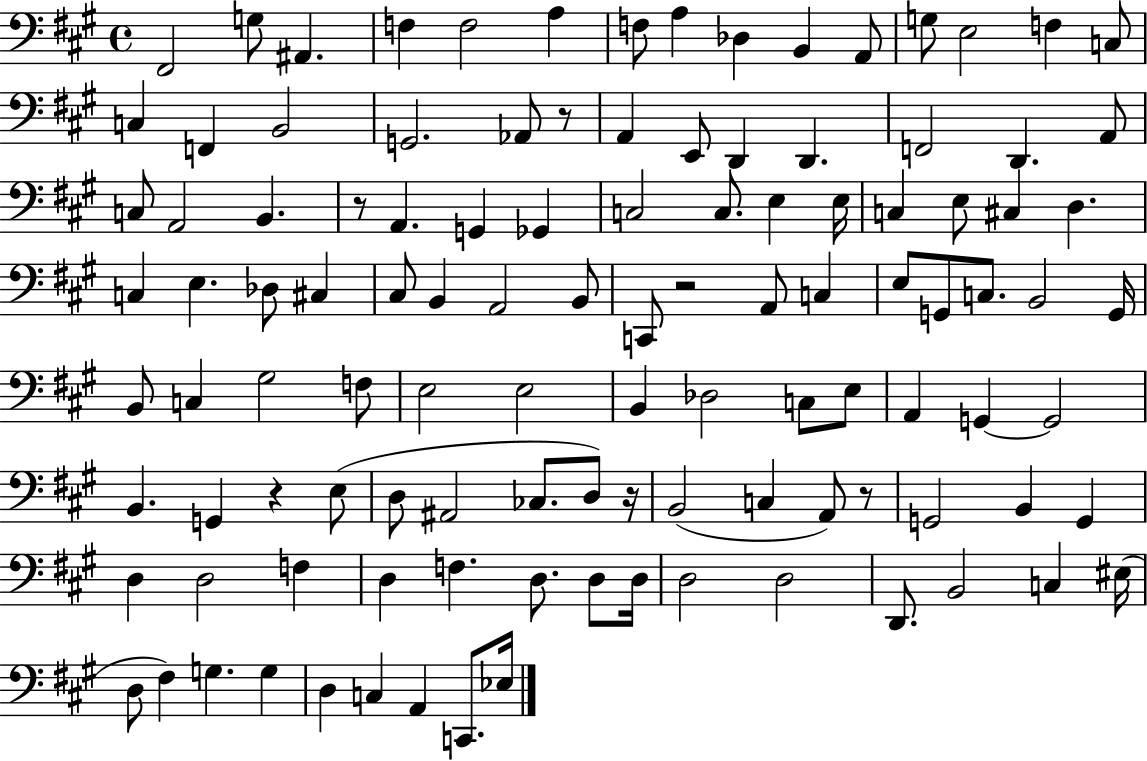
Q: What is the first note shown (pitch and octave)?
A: F#2